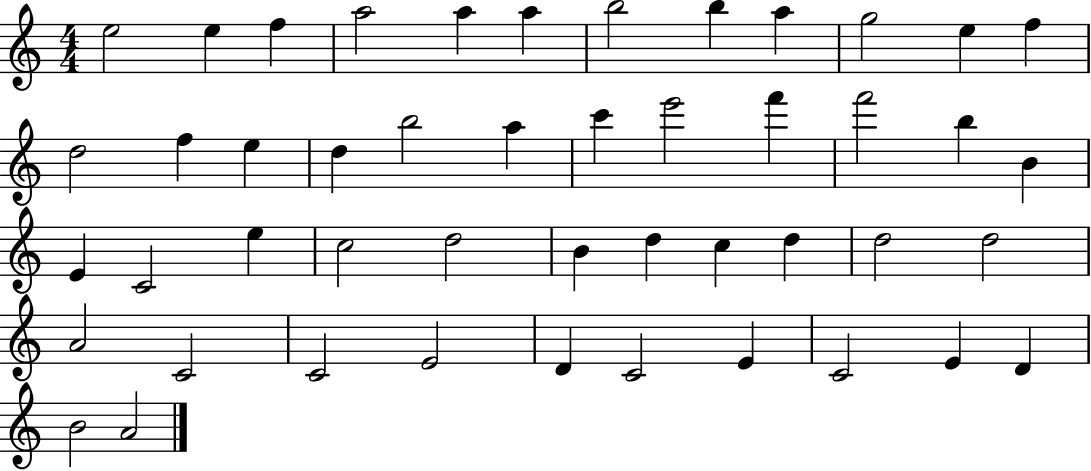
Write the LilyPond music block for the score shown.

{
  \clef treble
  \numericTimeSignature
  \time 4/4
  \key c \major
  e''2 e''4 f''4 | a''2 a''4 a''4 | b''2 b''4 a''4 | g''2 e''4 f''4 | \break d''2 f''4 e''4 | d''4 b''2 a''4 | c'''4 e'''2 f'''4 | f'''2 b''4 b'4 | \break e'4 c'2 e''4 | c''2 d''2 | b'4 d''4 c''4 d''4 | d''2 d''2 | \break a'2 c'2 | c'2 e'2 | d'4 c'2 e'4 | c'2 e'4 d'4 | \break b'2 a'2 | \bar "|."
}